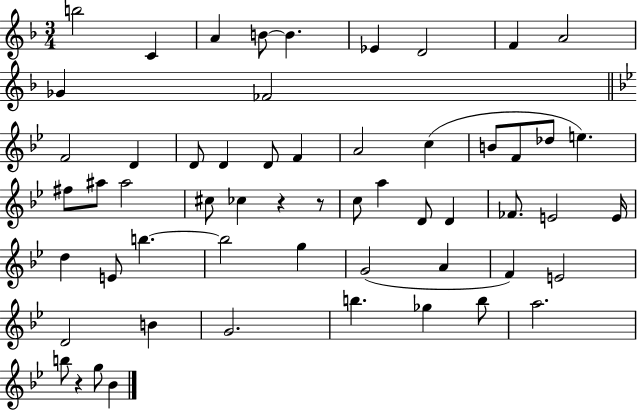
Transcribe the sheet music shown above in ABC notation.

X:1
T:
M:3/4
L:1/8
K:F
=b4 C2 | A2 =B- =B3 | _E2 D4 | F2 A4 |
_G2 _F4 ||
K:Bb
F4 D2 | D D2 D F2 | A4 (c2 | =B F _d =e3) |
^f ^a ^a4 | ^c _c2 z2 z | c a2 D D2 | _F3/2 =E4 =E/2 |
d2 =E =b3- | =b4 g2 | (G4 A2 | F2) =E4 |
D4 =B2 | G6 | =b3 _g2 =b | a6 |
=b z2 g _B2 |]